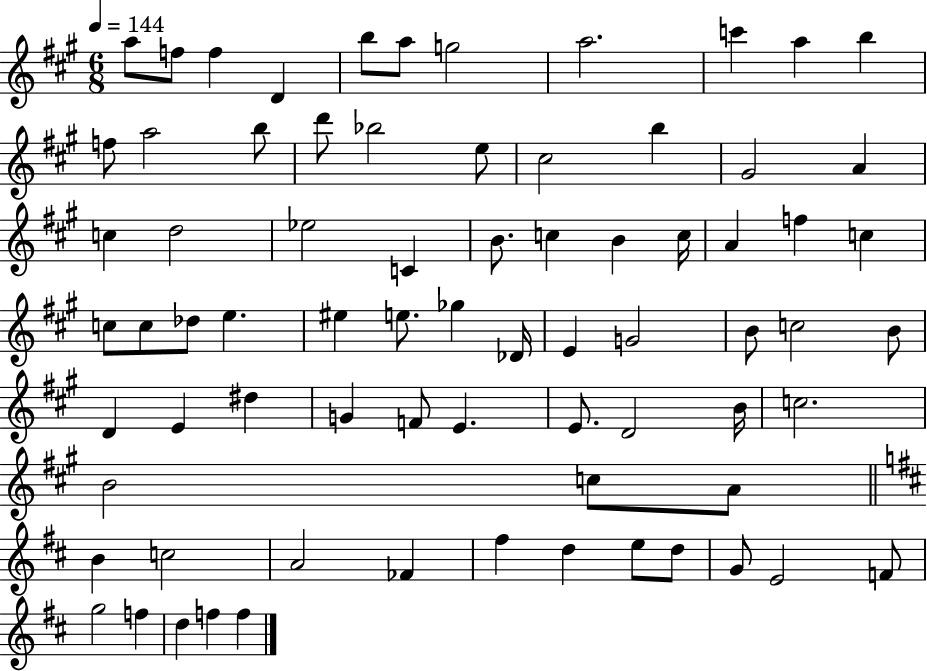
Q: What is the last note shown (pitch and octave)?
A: F5